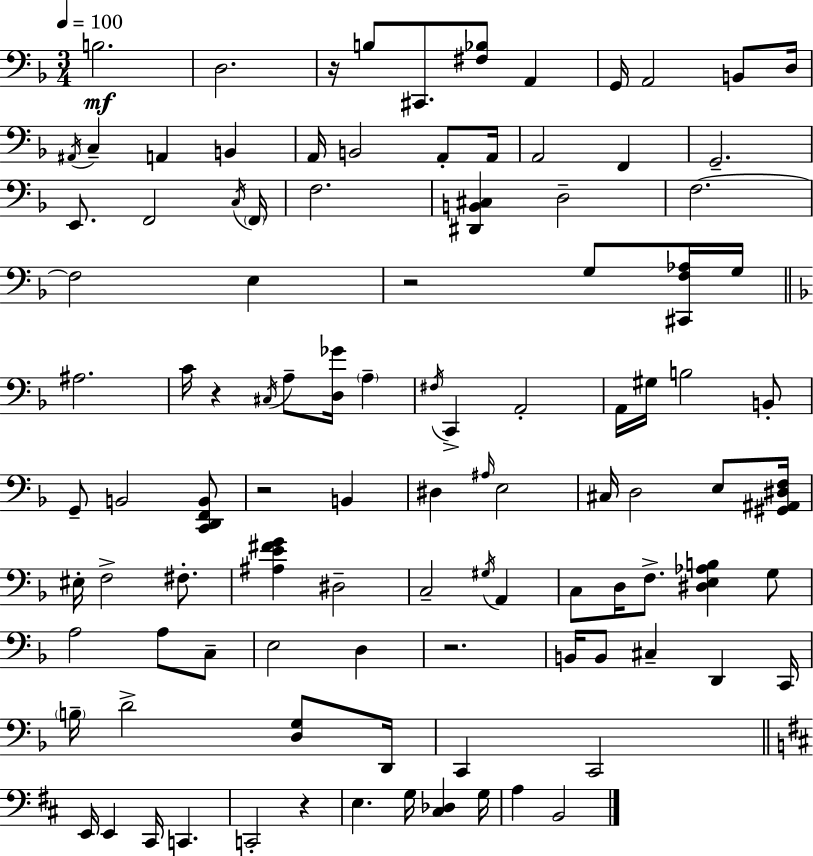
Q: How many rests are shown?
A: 6